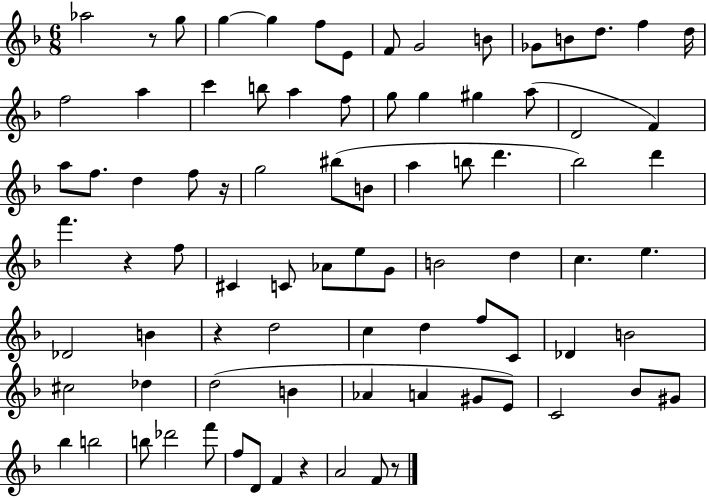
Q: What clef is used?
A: treble